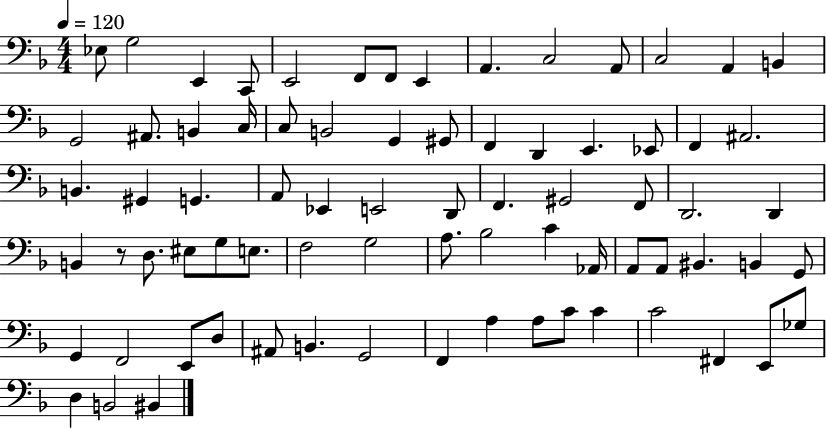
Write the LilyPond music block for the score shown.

{
  \clef bass
  \numericTimeSignature
  \time 4/4
  \key f \major
  \tempo 4 = 120
  ees8 g2 e,4 c,8 | e,2 f,8 f,8 e,4 | a,4. c2 a,8 | c2 a,4 b,4 | \break g,2 ais,8. b,4 c16 | c8 b,2 g,4 gis,8 | f,4 d,4 e,4. ees,8 | f,4 ais,2. | \break b,4. gis,4 g,4. | a,8 ees,4 e,2 d,8 | f,4. gis,2 f,8 | d,2. d,4 | \break b,4 r8 d8. eis8 g8 e8. | f2 g2 | a8. bes2 c'4 aes,16 | a,8 a,8 bis,4. b,4 g,8 | \break g,4 f,2 e,8 d8 | ais,8 b,4. g,2 | f,4 a4 a8 c'8 c'4 | c'2 fis,4 e,8 ges8 | \break d4 b,2 bis,4 | \bar "|."
}